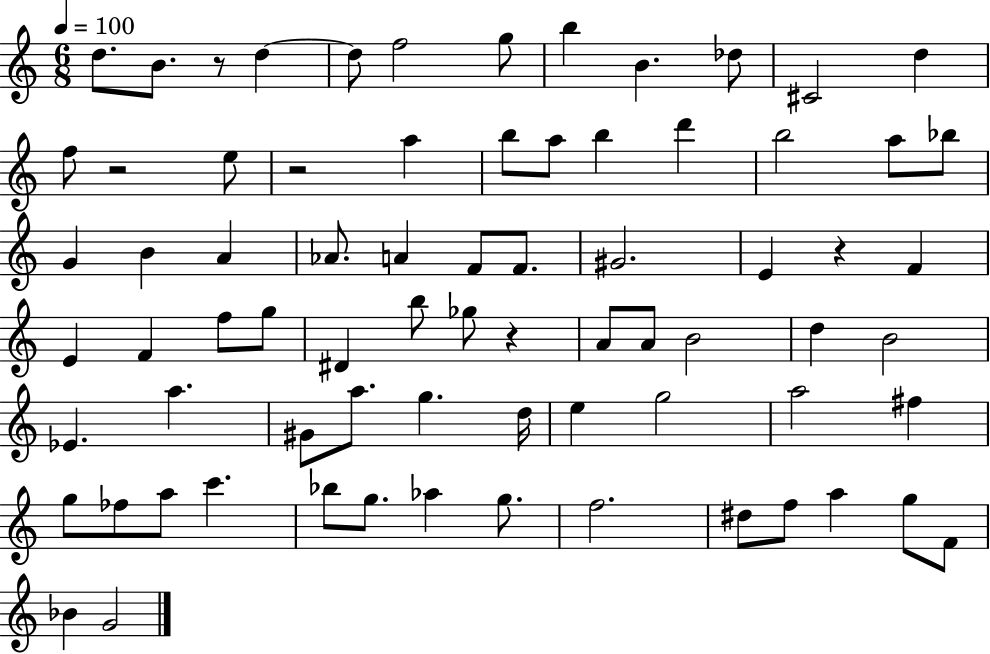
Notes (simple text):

D5/e. B4/e. R/e D5/q D5/e F5/h G5/e B5/q B4/q. Db5/e C#4/h D5/q F5/e R/h E5/e R/h A5/q B5/e A5/e B5/q D6/q B5/h A5/e Bb5/e G4/q B4/q A4/q Ab4/e. A4/q F4/e F4/e. G#4/h. E4/q R/q F4/q E4/q F4/q F5/e G5/e D#4/q B5/e Gb5/e R/q A4/e A4/e B4/h D5/q B4/h Eb4/q. A5/q. G#4/e A5/e. G5/q. D5/s E5/q G5/h A5/h F#5/q G5/e Fb5/e A5/e C6/q. Bb5/e G5/e. Ab5/q G5/e. F5/h. D#5/e F5/e A5/q G5/e F4/e Bb4/q G4/h